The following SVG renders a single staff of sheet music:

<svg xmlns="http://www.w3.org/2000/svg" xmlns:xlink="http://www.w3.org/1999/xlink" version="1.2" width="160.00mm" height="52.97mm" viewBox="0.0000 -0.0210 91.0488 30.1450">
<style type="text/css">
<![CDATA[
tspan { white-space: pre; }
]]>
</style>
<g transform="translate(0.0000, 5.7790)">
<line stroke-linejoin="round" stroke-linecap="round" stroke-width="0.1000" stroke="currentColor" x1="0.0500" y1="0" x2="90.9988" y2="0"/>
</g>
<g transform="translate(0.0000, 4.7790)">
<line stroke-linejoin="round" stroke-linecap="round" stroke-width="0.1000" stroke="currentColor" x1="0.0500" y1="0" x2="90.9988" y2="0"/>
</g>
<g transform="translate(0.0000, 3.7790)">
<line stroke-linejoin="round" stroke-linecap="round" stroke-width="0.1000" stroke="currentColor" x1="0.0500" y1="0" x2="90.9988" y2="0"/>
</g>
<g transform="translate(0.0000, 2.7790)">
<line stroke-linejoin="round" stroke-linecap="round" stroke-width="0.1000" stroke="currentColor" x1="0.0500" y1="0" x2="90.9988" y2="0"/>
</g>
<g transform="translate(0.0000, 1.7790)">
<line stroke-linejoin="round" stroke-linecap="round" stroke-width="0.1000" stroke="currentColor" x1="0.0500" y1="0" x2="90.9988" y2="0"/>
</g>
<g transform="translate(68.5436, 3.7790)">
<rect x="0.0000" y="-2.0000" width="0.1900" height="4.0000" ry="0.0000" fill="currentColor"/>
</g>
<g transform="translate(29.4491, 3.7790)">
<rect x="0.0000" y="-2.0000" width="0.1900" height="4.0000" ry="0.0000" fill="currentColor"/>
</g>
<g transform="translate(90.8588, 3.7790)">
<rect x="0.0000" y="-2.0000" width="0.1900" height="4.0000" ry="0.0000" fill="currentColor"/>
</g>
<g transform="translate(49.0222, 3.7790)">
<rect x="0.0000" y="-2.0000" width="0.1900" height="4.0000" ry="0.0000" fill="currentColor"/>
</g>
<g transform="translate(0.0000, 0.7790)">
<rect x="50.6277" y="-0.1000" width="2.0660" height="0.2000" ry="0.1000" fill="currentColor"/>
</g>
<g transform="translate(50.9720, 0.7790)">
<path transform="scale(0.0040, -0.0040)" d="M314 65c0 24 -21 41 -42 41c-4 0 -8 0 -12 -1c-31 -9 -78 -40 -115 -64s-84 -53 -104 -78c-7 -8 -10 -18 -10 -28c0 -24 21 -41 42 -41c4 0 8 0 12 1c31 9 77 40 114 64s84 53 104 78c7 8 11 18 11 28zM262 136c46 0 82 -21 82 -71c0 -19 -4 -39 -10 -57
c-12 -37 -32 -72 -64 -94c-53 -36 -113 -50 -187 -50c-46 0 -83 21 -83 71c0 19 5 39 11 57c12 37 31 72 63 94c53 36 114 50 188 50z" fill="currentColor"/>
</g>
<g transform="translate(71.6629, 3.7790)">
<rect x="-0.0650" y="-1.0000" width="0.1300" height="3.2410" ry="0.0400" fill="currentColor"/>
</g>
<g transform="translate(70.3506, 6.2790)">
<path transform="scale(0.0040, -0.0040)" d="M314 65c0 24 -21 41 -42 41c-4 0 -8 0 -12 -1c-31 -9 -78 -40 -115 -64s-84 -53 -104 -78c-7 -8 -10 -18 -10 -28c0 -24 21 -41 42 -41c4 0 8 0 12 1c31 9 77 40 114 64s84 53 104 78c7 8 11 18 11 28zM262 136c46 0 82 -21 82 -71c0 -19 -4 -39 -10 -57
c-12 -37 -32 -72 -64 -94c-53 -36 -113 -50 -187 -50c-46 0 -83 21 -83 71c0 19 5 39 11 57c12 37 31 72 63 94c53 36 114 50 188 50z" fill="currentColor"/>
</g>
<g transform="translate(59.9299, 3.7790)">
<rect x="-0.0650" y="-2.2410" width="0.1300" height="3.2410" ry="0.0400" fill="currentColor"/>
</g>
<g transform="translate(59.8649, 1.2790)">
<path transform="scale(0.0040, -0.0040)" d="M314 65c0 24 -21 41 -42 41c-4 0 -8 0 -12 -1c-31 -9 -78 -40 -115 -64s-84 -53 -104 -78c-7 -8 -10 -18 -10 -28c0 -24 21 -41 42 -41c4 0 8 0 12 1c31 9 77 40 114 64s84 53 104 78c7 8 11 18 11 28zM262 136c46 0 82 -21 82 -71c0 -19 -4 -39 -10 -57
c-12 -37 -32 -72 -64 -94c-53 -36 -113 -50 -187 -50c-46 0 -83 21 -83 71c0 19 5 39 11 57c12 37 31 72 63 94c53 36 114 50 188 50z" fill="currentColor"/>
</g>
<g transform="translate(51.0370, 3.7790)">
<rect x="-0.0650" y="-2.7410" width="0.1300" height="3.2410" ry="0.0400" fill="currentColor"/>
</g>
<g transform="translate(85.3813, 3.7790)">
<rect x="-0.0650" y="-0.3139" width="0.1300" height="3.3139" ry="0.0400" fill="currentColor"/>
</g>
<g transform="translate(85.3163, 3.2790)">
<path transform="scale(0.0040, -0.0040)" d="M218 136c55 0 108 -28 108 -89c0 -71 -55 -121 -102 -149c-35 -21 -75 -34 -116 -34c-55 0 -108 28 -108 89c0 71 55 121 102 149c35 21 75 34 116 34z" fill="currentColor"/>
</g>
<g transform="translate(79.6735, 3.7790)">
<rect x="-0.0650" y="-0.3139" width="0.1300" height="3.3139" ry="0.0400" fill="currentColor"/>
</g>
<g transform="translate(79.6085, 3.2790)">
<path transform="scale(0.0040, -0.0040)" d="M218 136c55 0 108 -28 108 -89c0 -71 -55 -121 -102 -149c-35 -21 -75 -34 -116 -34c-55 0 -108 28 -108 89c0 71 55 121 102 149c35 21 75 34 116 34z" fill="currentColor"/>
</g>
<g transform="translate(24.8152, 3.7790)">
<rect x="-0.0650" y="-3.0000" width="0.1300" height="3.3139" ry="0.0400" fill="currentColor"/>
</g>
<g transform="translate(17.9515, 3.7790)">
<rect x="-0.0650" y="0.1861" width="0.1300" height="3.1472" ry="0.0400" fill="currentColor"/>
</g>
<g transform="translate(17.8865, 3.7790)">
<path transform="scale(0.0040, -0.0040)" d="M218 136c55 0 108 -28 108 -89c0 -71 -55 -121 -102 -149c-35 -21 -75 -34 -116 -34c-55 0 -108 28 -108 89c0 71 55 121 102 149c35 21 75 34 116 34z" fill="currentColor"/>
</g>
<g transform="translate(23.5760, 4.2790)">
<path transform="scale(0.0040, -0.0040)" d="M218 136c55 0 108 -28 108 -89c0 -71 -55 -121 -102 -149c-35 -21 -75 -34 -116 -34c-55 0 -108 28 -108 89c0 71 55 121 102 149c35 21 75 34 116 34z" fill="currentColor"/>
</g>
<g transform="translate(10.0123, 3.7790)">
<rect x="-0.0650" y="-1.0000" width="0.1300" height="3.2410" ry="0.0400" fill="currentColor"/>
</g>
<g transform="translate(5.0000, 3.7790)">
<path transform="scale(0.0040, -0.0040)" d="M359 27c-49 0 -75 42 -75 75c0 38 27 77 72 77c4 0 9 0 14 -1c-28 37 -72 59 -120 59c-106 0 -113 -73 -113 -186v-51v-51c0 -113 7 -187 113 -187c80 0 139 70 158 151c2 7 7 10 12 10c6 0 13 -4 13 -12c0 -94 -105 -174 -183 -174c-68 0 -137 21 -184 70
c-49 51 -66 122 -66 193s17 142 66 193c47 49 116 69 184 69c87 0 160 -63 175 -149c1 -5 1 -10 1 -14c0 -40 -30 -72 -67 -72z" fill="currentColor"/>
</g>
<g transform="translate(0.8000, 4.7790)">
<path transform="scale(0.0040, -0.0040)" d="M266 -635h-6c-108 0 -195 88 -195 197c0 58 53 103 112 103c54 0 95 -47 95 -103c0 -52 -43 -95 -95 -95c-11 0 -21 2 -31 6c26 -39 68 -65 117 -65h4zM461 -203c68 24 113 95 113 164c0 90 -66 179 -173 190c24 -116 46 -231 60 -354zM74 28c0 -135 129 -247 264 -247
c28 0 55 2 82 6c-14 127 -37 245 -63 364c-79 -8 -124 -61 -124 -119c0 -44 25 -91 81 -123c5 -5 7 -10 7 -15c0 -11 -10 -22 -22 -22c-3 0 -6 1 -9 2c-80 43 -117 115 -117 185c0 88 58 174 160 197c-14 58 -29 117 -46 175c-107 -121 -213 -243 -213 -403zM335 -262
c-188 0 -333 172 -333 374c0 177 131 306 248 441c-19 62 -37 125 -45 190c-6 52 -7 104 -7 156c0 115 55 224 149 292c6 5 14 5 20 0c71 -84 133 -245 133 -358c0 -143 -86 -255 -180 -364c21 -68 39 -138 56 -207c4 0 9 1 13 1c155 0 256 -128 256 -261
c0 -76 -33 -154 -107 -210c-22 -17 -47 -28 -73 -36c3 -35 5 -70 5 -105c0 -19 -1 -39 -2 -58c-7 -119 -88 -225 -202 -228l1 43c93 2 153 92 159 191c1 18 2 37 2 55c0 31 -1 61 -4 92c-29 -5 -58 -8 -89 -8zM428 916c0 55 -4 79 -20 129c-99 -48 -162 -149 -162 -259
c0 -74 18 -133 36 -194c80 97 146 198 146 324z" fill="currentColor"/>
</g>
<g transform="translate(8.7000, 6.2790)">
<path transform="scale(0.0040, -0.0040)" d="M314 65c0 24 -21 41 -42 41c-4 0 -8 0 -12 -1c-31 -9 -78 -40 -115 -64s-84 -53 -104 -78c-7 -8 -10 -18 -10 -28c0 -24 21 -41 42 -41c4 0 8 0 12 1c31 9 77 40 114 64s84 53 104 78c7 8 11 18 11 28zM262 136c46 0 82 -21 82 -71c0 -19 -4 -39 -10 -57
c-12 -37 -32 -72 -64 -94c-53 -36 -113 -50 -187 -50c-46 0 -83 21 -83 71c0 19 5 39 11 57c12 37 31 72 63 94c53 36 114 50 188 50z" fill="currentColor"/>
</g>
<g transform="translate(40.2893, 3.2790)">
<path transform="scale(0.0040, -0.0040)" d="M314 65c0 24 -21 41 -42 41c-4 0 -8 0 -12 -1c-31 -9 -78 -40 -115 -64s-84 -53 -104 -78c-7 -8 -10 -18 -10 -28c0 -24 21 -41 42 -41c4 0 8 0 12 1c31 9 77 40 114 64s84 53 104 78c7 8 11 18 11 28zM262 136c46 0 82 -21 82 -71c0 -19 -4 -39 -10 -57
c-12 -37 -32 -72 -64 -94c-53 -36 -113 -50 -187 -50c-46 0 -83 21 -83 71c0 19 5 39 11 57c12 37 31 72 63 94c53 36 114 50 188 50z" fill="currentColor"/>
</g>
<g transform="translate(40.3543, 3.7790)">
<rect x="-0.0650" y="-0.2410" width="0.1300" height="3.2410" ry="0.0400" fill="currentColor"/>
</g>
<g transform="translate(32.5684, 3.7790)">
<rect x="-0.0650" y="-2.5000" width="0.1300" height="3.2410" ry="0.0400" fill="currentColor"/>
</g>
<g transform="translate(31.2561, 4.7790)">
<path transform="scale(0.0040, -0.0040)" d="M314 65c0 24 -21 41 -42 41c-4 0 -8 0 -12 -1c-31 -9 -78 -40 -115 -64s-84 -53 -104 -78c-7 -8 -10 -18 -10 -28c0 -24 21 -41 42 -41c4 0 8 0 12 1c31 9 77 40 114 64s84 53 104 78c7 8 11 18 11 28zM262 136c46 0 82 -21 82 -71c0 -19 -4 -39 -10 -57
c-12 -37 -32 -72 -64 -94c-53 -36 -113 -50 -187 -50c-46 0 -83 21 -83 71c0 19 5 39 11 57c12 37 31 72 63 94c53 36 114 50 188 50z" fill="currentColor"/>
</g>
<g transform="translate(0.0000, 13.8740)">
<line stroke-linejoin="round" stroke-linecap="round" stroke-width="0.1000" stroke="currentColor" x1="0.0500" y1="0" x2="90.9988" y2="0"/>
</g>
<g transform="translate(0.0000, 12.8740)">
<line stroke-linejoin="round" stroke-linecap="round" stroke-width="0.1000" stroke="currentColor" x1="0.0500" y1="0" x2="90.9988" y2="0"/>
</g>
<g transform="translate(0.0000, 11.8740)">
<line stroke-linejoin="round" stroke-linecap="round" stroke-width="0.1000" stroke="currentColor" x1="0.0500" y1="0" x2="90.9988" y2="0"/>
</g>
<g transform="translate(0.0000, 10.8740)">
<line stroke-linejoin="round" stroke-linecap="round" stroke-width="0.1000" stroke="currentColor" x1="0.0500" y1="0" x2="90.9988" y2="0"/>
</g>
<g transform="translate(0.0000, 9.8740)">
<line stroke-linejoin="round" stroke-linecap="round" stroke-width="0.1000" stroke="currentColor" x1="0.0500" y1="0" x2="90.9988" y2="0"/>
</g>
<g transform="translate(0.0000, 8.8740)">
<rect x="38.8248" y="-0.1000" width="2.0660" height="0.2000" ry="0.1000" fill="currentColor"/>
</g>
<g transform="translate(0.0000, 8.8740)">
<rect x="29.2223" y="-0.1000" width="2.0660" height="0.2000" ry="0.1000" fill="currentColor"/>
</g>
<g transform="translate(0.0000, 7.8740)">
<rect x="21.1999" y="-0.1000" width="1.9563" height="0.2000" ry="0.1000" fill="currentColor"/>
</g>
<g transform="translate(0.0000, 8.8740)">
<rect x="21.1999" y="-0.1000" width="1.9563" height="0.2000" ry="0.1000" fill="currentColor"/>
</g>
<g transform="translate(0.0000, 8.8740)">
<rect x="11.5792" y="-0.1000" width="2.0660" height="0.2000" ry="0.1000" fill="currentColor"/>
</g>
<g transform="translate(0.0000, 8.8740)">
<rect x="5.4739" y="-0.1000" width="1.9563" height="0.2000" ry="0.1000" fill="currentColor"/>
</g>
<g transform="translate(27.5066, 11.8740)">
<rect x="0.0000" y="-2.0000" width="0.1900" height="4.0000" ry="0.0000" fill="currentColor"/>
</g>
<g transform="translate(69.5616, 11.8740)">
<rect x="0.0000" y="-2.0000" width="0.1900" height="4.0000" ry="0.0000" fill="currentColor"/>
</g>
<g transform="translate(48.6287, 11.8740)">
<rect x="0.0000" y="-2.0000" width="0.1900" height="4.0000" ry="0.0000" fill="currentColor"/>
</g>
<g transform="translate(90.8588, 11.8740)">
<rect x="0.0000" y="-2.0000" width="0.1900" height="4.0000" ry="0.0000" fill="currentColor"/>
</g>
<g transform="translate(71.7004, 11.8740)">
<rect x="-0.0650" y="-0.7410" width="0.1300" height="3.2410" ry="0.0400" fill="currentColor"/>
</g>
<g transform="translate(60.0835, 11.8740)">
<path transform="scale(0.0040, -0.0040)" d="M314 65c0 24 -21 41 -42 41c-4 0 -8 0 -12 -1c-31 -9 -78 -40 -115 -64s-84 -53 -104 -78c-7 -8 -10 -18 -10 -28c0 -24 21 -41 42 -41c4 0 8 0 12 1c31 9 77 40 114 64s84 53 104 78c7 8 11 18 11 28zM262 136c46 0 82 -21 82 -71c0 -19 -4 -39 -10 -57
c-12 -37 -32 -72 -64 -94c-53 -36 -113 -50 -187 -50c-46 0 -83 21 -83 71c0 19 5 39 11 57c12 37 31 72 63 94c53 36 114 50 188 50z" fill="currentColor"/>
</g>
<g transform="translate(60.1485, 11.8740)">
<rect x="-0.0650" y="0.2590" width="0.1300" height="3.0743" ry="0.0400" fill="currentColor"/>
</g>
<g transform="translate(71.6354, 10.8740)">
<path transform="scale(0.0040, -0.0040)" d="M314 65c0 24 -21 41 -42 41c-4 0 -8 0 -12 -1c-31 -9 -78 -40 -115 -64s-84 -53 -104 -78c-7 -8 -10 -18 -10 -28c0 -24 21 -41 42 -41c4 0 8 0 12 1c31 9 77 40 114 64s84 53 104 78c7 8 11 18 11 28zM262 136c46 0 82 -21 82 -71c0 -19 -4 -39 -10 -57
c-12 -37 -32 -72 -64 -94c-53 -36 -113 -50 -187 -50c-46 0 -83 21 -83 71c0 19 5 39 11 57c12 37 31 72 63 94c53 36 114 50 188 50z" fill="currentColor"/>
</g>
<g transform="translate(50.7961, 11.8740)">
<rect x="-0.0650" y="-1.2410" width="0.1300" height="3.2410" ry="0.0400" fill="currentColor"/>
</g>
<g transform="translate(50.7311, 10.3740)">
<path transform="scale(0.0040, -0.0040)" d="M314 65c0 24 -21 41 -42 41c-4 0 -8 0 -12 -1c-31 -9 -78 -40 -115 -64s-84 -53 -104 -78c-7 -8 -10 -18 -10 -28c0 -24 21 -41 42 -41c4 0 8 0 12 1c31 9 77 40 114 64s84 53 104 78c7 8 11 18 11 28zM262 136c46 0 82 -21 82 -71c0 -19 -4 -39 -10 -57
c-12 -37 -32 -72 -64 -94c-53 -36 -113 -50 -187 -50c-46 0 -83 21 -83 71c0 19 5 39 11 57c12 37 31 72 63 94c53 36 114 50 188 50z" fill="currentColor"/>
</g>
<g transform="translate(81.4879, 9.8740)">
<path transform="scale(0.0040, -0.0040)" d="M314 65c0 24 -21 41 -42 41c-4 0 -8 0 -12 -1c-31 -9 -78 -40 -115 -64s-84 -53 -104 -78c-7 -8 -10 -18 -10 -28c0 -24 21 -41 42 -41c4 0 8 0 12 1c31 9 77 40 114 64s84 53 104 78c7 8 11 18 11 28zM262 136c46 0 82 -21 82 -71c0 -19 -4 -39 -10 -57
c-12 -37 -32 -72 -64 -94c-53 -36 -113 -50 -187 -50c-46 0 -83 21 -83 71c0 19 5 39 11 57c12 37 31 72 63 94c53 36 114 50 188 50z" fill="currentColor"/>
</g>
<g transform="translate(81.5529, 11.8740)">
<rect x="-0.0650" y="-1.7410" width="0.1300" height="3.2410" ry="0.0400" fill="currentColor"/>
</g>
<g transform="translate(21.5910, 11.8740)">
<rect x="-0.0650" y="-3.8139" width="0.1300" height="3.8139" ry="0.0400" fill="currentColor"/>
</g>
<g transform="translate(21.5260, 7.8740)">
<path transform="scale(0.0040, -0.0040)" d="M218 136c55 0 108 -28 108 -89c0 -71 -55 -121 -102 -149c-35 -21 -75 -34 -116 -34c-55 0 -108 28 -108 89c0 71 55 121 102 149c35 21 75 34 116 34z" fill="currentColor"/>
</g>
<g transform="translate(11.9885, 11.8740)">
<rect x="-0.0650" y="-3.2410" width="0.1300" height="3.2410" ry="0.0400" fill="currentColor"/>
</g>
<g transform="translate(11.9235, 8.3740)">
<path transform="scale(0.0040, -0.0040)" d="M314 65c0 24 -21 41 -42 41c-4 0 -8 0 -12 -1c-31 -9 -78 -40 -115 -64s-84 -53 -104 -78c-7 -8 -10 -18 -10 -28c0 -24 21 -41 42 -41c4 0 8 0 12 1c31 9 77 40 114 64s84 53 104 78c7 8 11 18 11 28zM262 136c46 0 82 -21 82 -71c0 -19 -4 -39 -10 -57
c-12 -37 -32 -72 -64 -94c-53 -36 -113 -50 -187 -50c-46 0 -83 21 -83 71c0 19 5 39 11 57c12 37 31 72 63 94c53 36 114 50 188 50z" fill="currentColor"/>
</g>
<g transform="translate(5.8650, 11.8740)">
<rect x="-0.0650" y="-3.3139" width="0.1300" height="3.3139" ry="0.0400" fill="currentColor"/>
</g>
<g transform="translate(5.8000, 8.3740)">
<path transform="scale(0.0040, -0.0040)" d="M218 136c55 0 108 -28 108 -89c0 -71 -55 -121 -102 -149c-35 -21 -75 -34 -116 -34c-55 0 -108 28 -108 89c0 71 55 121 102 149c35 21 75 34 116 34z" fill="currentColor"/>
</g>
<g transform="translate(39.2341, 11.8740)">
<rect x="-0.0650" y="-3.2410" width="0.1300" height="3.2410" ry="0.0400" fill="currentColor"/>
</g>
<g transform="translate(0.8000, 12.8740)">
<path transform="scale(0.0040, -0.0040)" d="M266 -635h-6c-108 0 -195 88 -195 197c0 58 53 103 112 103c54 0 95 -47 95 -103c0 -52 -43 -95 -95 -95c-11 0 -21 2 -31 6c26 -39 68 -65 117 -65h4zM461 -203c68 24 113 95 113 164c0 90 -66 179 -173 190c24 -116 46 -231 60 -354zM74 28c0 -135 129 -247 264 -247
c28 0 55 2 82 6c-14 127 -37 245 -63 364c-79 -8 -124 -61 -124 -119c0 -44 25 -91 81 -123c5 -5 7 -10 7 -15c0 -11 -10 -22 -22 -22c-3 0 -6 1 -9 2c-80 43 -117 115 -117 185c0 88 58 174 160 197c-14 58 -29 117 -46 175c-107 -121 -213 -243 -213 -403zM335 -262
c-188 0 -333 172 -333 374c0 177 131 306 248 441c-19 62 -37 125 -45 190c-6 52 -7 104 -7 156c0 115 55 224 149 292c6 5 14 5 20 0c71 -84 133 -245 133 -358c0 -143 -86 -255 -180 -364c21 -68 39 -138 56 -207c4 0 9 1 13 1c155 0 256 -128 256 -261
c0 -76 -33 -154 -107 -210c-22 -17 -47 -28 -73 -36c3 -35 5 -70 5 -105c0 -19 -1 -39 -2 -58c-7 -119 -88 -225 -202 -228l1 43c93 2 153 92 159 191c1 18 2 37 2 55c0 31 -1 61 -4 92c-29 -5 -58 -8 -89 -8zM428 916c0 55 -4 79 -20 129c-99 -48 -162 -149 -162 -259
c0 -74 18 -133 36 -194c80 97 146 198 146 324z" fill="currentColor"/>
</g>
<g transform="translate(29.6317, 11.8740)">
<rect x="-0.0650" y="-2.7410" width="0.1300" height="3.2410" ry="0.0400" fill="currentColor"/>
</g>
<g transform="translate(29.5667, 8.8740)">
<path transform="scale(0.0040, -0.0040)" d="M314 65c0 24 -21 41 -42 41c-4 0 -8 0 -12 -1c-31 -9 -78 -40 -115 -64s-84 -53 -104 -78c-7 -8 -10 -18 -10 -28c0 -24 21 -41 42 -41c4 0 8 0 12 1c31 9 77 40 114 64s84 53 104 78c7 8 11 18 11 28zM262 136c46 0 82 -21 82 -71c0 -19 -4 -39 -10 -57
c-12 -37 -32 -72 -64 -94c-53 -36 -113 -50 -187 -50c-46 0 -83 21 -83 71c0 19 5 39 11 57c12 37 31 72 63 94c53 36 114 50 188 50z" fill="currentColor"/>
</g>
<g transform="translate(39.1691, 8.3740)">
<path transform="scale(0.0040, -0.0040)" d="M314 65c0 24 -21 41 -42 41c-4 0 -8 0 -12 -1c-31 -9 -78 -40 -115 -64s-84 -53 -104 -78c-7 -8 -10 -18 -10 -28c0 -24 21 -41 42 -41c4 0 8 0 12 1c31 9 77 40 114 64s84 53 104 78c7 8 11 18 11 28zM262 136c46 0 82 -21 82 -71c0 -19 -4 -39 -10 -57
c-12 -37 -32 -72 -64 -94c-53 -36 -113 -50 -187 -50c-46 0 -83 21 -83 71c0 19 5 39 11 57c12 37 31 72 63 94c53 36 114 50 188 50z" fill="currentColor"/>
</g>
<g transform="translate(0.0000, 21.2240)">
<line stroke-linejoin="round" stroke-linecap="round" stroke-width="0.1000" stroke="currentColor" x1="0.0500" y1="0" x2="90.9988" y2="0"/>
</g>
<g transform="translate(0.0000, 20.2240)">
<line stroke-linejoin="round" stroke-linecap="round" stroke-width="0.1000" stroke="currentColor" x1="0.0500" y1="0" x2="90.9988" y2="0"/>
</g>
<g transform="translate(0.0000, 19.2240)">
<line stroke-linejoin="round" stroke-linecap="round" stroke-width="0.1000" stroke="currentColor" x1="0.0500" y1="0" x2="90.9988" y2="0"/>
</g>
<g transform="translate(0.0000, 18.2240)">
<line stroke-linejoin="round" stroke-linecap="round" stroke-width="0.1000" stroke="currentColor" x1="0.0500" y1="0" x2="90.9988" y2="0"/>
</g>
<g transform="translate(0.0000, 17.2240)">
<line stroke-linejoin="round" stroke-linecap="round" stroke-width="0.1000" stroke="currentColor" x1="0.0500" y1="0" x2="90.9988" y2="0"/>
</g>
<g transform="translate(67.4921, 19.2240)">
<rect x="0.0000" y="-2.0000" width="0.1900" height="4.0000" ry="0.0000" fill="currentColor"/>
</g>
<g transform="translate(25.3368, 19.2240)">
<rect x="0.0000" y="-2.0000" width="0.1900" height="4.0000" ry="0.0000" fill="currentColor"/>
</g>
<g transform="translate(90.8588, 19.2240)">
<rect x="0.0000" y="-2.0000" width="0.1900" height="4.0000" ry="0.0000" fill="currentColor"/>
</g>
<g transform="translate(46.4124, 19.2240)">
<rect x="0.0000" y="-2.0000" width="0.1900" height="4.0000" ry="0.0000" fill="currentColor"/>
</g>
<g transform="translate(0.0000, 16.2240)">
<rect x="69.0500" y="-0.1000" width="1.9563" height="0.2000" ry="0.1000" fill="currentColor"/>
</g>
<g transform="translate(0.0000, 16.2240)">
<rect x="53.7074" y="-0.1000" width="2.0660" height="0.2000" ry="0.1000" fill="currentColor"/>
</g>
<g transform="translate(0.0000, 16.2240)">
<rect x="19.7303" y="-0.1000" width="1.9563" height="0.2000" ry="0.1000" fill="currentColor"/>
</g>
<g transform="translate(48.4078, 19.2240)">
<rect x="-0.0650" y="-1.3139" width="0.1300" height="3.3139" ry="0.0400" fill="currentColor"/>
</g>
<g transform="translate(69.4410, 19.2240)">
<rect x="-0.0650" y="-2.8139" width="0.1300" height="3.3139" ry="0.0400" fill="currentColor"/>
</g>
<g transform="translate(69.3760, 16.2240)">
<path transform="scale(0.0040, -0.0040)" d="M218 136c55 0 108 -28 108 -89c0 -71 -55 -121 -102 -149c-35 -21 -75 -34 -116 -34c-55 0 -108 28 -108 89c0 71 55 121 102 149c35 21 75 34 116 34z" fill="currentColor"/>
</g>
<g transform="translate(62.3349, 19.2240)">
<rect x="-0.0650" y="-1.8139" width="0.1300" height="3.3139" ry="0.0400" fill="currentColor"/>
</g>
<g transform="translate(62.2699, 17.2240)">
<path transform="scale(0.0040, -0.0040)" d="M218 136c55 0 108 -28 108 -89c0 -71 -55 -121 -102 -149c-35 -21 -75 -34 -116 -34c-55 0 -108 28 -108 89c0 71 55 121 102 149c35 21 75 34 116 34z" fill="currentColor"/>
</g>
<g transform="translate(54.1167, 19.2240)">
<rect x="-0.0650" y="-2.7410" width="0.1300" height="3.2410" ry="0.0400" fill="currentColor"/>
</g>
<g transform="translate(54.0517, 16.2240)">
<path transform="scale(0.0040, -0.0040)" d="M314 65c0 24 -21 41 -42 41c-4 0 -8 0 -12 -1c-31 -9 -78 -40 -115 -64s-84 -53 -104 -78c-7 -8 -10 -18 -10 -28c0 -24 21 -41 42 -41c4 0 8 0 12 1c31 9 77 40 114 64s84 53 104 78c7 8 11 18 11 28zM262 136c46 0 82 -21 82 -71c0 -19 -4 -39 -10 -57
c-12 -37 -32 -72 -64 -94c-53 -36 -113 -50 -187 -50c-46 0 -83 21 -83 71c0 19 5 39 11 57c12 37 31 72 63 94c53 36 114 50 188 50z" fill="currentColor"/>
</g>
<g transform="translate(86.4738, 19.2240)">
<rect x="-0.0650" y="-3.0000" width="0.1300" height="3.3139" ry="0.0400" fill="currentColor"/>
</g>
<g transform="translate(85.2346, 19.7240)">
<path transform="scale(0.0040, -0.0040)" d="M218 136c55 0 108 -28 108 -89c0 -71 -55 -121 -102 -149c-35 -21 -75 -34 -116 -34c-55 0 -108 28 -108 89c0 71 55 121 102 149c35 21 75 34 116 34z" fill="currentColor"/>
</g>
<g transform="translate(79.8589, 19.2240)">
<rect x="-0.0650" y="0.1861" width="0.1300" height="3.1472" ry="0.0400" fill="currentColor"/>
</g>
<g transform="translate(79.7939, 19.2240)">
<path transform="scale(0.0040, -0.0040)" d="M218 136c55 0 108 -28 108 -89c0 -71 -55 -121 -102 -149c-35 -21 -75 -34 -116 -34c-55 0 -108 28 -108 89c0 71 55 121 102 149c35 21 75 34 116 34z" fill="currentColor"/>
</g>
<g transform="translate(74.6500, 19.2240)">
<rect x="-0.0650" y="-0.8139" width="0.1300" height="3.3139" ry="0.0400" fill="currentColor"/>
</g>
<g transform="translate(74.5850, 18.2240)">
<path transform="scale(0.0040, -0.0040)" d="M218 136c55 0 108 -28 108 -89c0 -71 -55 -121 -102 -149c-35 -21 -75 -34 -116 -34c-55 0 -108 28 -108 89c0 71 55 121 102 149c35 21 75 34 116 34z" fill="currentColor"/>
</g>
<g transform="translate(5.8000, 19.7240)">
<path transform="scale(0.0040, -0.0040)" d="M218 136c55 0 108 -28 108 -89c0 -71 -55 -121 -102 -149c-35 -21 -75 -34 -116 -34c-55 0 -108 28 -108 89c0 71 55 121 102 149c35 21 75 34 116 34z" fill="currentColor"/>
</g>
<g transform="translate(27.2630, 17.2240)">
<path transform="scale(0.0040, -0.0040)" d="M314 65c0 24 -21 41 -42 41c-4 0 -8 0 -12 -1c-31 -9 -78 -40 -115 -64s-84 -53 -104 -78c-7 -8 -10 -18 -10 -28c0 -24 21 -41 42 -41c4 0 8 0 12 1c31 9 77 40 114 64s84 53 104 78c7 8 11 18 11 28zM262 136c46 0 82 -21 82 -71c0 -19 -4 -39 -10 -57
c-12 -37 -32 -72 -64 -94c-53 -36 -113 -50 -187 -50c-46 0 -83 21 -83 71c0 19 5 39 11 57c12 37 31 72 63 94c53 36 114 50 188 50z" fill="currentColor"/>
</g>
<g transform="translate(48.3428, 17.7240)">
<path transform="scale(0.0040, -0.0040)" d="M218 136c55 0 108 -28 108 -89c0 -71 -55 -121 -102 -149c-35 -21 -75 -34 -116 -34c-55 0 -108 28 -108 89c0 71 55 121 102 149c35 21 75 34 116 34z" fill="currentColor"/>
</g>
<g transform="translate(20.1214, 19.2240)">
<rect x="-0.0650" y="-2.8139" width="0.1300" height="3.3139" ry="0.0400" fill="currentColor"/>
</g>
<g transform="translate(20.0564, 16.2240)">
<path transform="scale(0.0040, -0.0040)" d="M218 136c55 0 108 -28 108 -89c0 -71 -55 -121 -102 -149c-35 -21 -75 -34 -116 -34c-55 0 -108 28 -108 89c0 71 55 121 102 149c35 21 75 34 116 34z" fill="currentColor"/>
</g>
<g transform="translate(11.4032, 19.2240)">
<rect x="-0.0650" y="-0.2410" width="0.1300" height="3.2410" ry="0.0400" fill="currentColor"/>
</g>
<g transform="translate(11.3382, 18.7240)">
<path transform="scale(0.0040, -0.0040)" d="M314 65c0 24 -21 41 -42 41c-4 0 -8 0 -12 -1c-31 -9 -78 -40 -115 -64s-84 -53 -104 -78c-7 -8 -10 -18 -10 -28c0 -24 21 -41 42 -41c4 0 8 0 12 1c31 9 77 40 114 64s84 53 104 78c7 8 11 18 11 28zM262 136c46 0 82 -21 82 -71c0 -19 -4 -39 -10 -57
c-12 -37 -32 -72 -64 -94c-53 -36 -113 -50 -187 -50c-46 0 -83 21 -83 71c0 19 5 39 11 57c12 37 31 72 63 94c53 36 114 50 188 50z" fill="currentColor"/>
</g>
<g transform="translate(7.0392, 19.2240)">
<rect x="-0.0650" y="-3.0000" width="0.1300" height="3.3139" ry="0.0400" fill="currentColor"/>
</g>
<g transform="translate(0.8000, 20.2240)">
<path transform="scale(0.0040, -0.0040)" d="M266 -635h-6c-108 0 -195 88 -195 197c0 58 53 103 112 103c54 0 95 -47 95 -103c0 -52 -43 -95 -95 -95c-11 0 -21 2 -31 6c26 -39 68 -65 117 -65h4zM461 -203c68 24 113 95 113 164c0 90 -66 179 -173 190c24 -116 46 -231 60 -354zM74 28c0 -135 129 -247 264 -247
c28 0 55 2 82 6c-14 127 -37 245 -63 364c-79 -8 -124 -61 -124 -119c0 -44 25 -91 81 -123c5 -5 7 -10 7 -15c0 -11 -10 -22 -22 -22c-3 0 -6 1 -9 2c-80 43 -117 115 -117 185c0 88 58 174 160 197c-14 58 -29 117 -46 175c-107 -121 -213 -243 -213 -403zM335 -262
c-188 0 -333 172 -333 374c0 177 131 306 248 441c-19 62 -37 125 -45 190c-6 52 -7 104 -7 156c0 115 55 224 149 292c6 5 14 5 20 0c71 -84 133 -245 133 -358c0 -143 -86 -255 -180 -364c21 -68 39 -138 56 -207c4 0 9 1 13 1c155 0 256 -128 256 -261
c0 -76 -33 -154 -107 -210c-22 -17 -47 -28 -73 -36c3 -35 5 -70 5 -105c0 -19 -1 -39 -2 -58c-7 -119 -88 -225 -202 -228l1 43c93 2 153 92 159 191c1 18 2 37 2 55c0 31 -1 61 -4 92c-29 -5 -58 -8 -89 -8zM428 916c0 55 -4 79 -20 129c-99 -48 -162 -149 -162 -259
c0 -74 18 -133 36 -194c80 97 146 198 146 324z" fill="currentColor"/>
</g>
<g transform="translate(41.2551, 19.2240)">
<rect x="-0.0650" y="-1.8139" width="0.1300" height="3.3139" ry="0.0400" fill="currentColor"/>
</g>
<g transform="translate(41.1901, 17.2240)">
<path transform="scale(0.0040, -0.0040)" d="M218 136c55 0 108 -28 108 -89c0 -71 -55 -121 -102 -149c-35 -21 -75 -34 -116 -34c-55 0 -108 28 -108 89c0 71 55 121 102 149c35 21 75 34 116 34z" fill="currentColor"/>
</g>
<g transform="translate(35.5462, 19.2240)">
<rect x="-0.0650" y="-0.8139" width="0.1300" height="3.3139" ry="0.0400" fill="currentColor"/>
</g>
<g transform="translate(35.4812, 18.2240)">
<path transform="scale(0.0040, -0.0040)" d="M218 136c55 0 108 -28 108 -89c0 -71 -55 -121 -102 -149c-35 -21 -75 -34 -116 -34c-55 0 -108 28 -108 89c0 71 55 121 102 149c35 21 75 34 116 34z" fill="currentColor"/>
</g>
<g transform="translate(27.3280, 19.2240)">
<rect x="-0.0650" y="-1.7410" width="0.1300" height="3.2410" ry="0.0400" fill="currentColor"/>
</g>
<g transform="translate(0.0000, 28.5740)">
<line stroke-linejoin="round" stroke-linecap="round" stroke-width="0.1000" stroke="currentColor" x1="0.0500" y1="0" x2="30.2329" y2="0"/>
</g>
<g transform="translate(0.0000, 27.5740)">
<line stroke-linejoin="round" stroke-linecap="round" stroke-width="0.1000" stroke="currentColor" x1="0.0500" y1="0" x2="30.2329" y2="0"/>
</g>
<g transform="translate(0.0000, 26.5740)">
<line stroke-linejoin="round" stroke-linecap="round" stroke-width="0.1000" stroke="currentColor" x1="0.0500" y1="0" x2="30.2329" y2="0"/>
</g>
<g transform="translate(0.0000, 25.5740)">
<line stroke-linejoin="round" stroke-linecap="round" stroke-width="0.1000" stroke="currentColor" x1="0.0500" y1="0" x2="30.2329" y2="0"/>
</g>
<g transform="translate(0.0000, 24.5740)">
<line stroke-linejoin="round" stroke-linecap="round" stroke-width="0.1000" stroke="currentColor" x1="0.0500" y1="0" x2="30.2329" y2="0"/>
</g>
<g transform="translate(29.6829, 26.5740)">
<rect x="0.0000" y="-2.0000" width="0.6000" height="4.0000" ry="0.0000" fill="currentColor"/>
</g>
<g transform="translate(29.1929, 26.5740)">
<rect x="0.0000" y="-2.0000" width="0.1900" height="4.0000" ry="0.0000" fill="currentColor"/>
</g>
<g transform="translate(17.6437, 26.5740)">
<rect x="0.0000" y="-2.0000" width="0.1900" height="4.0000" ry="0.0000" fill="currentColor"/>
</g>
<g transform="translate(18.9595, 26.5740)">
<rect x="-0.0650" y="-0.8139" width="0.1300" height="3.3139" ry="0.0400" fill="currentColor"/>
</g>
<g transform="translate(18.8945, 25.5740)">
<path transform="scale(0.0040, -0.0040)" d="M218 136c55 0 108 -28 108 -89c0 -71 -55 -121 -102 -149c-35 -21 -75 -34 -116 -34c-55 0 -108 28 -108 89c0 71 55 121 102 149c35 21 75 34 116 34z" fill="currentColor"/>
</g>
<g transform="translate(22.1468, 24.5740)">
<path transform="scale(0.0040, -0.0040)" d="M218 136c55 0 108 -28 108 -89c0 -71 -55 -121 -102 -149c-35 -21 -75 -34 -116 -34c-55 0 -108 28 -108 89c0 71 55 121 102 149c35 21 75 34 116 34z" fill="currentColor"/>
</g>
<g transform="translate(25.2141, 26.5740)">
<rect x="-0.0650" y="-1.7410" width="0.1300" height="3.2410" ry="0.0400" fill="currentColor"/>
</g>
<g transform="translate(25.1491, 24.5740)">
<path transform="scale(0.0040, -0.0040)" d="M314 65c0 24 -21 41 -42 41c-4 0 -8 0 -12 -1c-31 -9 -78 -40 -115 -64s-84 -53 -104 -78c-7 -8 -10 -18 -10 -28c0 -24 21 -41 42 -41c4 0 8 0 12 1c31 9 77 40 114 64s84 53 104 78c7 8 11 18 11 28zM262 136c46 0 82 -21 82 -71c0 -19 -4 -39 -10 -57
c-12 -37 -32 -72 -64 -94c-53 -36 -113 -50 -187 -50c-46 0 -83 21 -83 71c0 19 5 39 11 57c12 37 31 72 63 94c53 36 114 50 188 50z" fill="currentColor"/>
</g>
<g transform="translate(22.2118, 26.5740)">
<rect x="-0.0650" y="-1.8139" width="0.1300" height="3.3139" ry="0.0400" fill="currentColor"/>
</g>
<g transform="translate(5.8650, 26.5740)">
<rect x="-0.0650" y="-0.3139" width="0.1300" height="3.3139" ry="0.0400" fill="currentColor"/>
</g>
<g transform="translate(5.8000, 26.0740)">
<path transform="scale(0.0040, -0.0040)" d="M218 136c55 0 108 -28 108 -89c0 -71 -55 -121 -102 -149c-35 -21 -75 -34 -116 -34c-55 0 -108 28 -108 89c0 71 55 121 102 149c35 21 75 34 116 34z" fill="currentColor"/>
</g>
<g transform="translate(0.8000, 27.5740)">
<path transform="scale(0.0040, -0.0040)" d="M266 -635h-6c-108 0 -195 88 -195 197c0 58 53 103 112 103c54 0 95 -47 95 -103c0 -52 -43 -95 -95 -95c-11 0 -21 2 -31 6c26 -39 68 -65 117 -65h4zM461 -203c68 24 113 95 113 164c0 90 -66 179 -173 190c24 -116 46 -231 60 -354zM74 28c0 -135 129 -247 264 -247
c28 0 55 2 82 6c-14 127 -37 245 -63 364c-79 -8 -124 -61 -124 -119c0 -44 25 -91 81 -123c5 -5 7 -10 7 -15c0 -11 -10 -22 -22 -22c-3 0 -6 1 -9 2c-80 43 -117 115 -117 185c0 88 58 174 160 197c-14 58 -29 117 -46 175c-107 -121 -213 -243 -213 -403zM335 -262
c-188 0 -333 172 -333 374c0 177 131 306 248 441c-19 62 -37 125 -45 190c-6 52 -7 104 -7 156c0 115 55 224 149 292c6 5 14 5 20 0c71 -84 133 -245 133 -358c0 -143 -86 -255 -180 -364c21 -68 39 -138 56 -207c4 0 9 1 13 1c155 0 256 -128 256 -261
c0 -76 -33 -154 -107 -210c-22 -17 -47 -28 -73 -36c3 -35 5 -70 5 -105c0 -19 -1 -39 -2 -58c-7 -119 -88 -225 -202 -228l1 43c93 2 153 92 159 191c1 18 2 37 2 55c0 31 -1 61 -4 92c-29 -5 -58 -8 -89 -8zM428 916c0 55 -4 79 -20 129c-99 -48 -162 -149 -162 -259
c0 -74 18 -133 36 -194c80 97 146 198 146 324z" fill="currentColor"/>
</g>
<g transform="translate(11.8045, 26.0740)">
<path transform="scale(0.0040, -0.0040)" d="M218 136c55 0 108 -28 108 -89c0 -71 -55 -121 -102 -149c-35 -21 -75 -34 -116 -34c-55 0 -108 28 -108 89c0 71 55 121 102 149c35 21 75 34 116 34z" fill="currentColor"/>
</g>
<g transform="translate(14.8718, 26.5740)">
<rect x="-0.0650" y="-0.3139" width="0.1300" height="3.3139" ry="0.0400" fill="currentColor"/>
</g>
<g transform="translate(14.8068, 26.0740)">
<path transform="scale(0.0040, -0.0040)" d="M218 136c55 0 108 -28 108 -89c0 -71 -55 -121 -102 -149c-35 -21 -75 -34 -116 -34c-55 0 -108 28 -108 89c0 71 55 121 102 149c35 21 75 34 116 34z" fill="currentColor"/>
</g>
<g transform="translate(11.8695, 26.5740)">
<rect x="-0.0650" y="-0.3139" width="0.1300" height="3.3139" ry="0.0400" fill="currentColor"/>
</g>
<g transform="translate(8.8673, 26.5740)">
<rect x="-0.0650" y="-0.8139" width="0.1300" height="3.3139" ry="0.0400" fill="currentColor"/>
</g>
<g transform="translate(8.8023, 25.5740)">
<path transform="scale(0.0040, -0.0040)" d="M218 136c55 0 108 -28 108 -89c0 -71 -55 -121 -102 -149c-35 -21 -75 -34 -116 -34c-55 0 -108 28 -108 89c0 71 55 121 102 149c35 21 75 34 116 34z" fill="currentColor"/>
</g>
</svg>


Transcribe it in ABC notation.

X:1
T:
M:C
L:1/8
K:C
D4 B2 A2 | G4 c4 | a4 g4 | D4 c2 c2 |
b2 b4 c'2 | a4 b4 | e4 B4 | d4 f4 |
A2 c4 a2 | f4 d2 f2 | e2 a4 f2 | a2 d2 B2 A2 |
c2 d2 c2 c2 | d2 f2 f4 |]